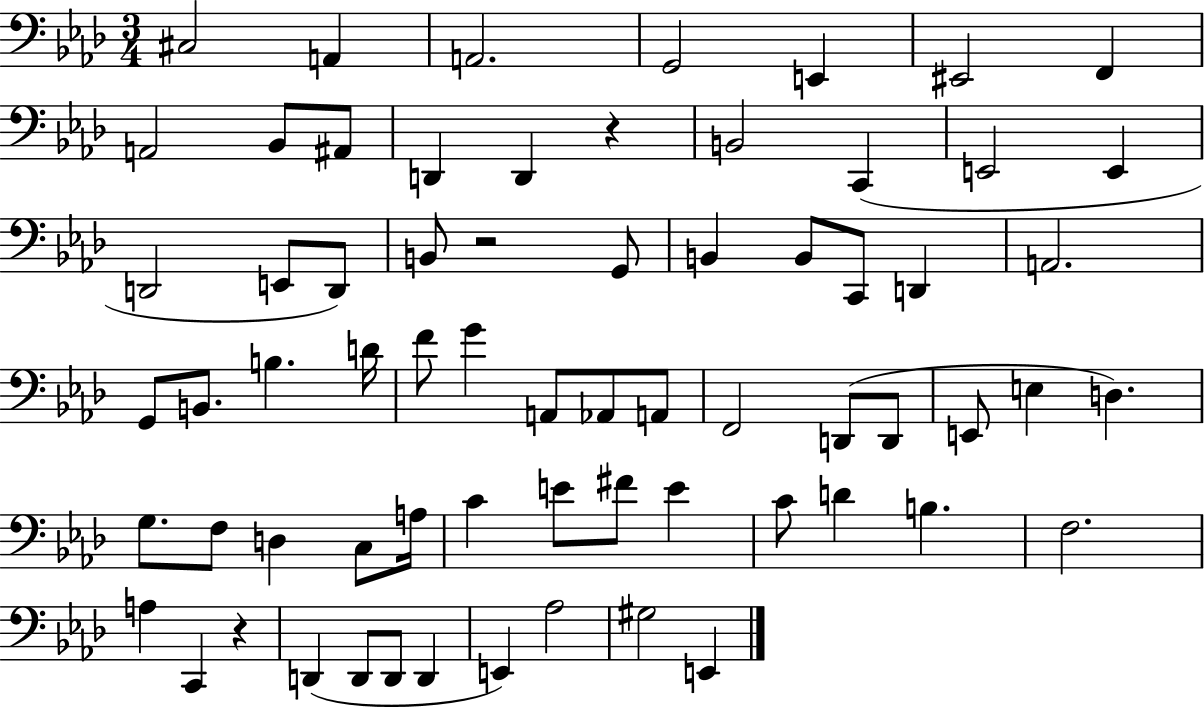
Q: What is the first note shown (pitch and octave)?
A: C#3